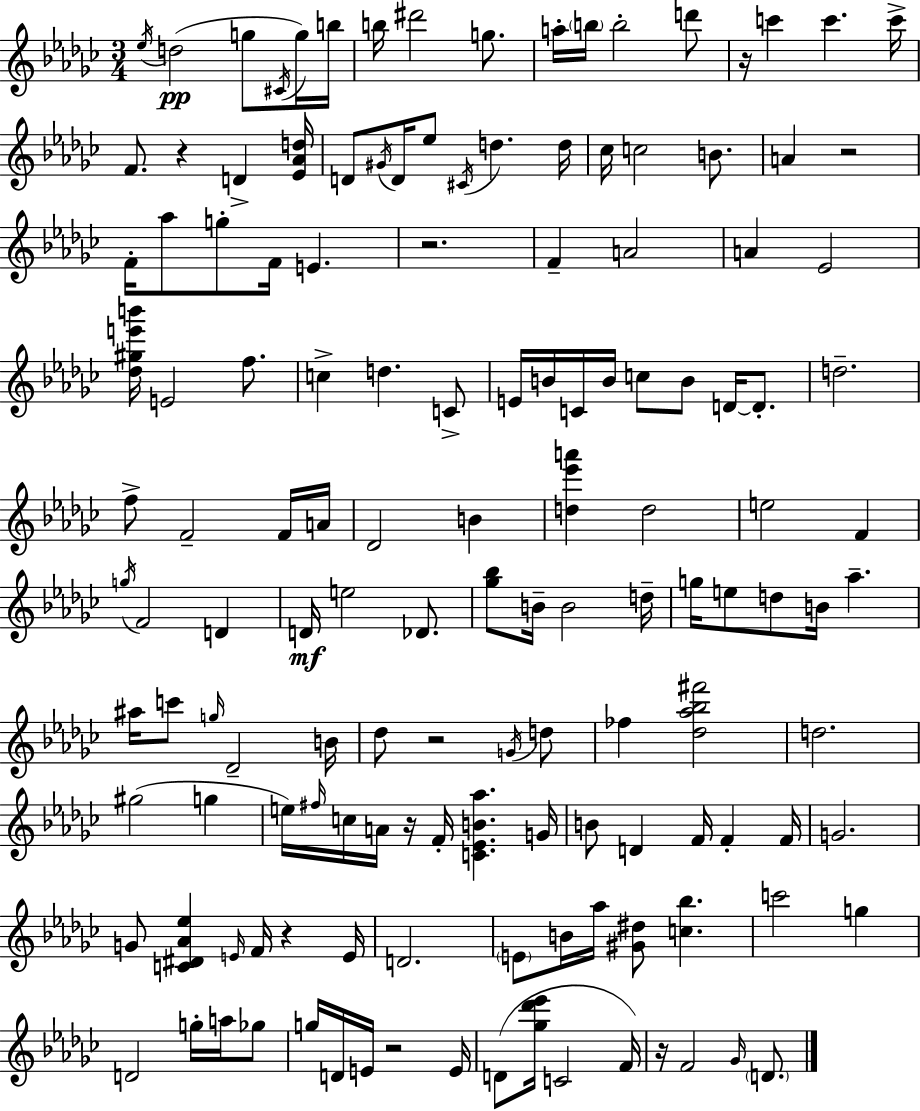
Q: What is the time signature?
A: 3/4